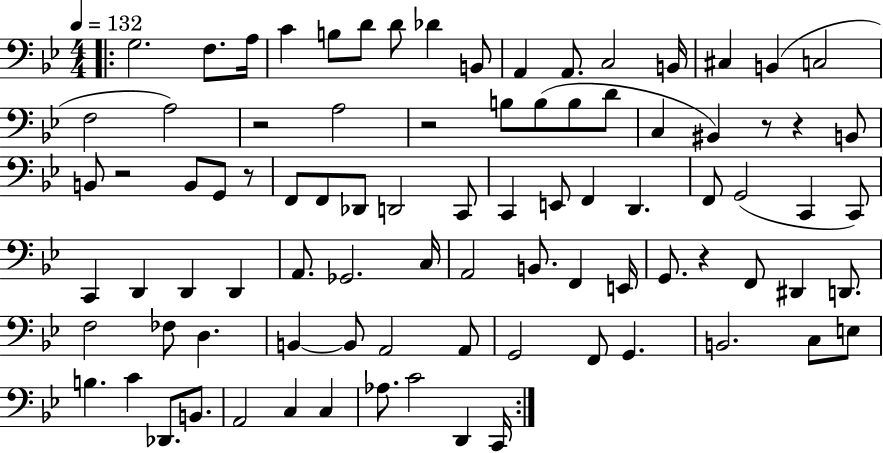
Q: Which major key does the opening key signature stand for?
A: Bb major